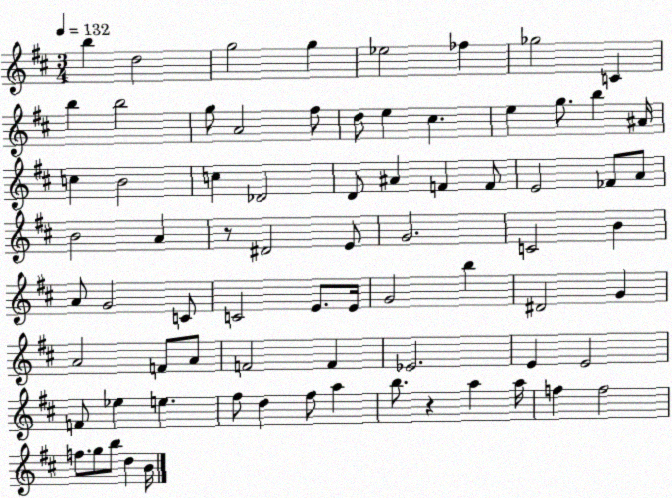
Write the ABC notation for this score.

X:1
T:
M:3/4
L:1/8
Q:1/4=132
K:D
b2 d4 | g4 g2 | _e4 _f2 | _g4 =C2 |
b2 b4 | g A4 f | d e2 c3 | e2 g3/2 b2 ^A/2 |
=c2 B4 | =c2 _D4 | D ^A2 =F2 =F | E4 _F A |
B4 A2 | z ^D4 E | G6 | =C4 B2 |
A G4 =C | =C4 E3/2 E/2 | G4 b2 | ^D4 G2 |
A4 =F A | =F4 =F2 | _E6 | E2 E4 |
=F _e2 =e3 | f d2 f a2 | b3/2 z2 a2 a/2 | =f2 =f4 |
=f3/2 g b d2 B/2 |]